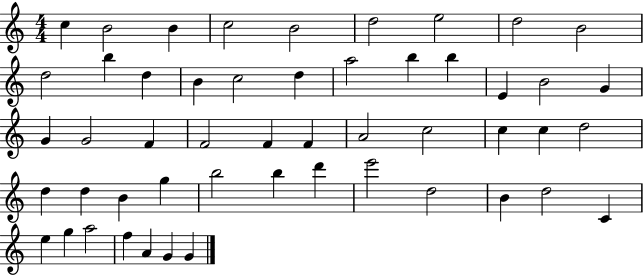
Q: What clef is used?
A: treble